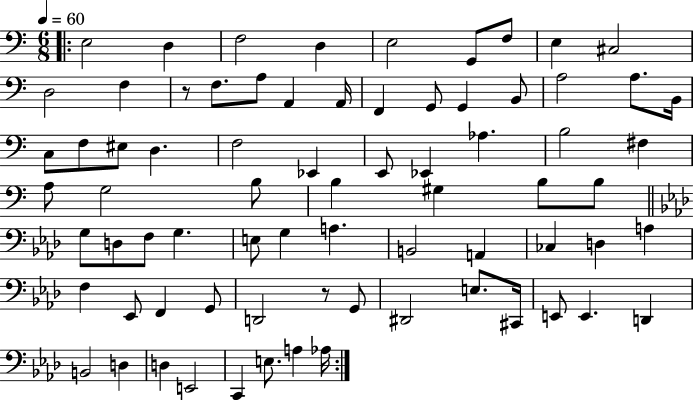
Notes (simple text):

E3/h D3/q F3/h D3/q E3/h G2/e F3/e E3/q C#3/h D3/h F3/q R/e F3/e. A3/e A2/q A2/s F2/q G2/e G2/q B2/e A3/h A3/e. B2/s C3/e F3/e E#3/e D3/q. F3/h Eb2/q E2/e Eb2/q Ab3/q. B3/h F#3/q A3/e G3/h B3/e B3/q G#3/q B3/e B3/e G3/e D3/e F3/e G3/q. E3/e G3/q A3/q. B2/h A2/q Cb3/q D3/q A3/q F3/q Eb2/e F2/q G2/e D2/h R/e G2/e D#2/h E3/e. C#2/s E2/e E2/q. D2/q B2/h D3/q D3/q E2/h C2/q E3/e. A3/q Ab3/s